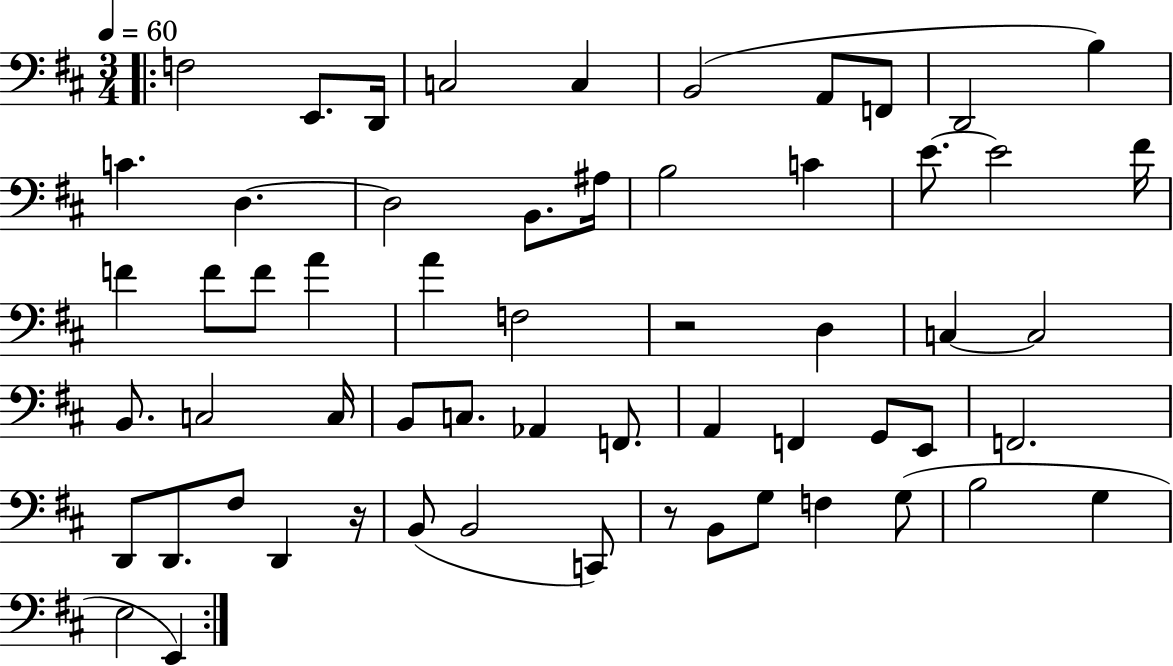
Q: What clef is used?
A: bass